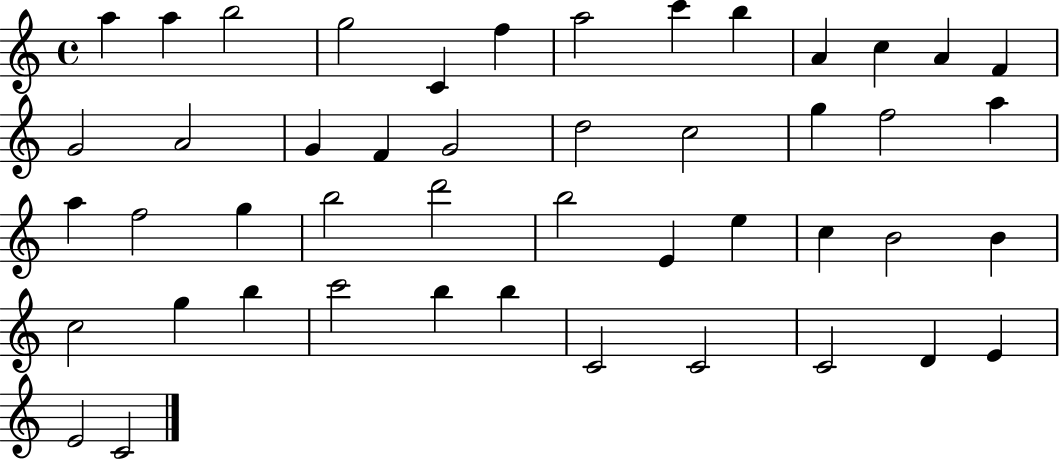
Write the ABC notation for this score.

X:1
T:
M:C
L:1/8
K:C
a2 a2 b4 | g4 C2 f2 | a4 c'2 b2 | A2 c2 A2 F2 |
G4 A4 | G2 F2 G4 | d4 c4 | g2 f4 a2 |
a2 f4 g2 | b4 d'4 | b4 E2 e2 | c2 B4 B2 |
c4 g2 b2 | c'4 b2 b2 | C4 C4 | C4 D2 E2 |
E4 C4 |]